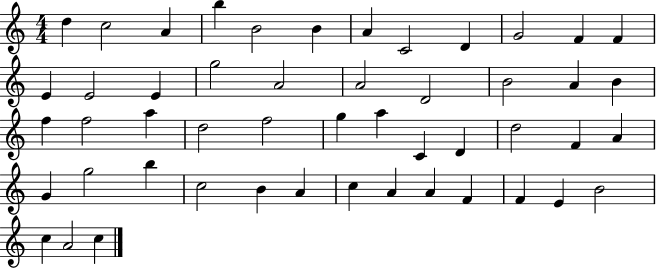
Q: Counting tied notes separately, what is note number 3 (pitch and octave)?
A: A4